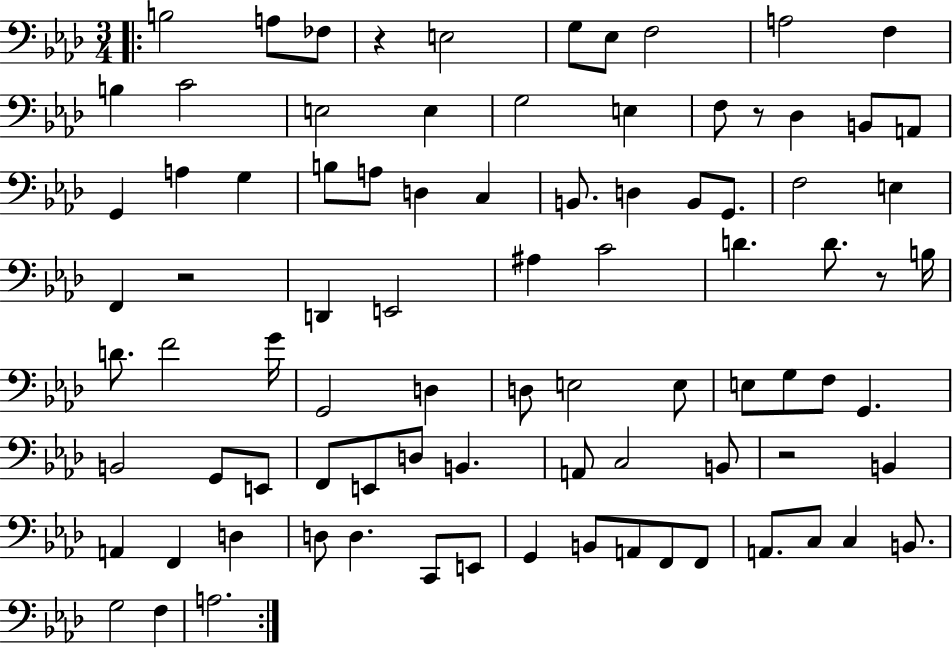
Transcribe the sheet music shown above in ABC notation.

X:1
T:
M:3/4
L:1/8
K:Ab clef=bass
|: =B,4 =A, _F, | z2 =E,4 | G, E, F,4 | =A,4 F,2 |
=B,2 C4 | =E,4 =E,2 | G,4 =E,2 | F, z D,2 =B,, =A,, |
G,,2 =A,2 G,2 | =B, =A, =D,2 C,2 | =B,,3/2 =D,2 =B,, G,,3/2 | F,4 =E,2 |
F,,2 z4 | =D,,2 =E,,4 | ^A,2 C4 | =D3 =D3/2 z =B,/2 |
=D3/2 F4 G/2 | G,,4 =D,2 | =D, =E,4 =E, | =E, G, F, G,,3 |
=B,,4 G,, =E,, | F,, =E,, =D, =B,,3 | =A,, C,4 =B,, | z4 =B,,2 |
=A,,2 F,,2 =D,2 | =D, =D,3 C,, =E,, | G,,2 =B,, =A,, F,, F,, | =A,,3/2 C, C,2 =B,,3/2 |
G,4 F,2 | =A,6 :|